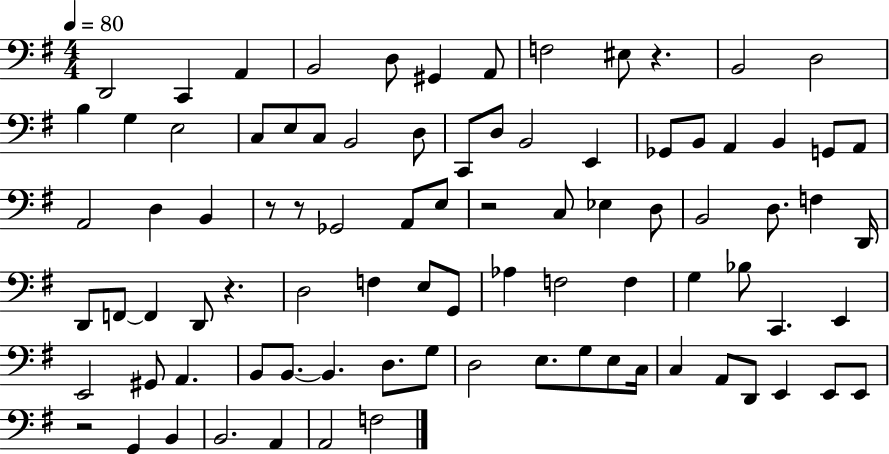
D2/h C2/q A2/q B2/h D3/e G#2/q A2/e F3/h E#3/e R/q. B2/h D3/h B3/q G3/q E3/h C3/e E3/e C3/e B2/h D3/e C2/e D3/e B2/h E2/q Gb2/e B2/e A2/q B2/q G2/e A2/e A2/h D3/q B2/q R/e R/e Gb2/h A2/e E3/e R/h C3/e Eb3/q D3/e B2/h D3/e. F3/q D2/s D2/e F2/e F2/q D2/e R/q. D3/h F3/q E3/e G2/e Ab3/q F3/h F3/q G3/q Bb3/e C2/q. E2/q E2/h G#2/e A2/q. B2/e B2/e. B2/q. D3/e. G3/e D3/h E3/e. G3/e E3/e C3/s C3/q A2/e D2/e E2/q E2/e E2/e R/h G2/q B2/q B2/h. A2/q A2/h F3/h